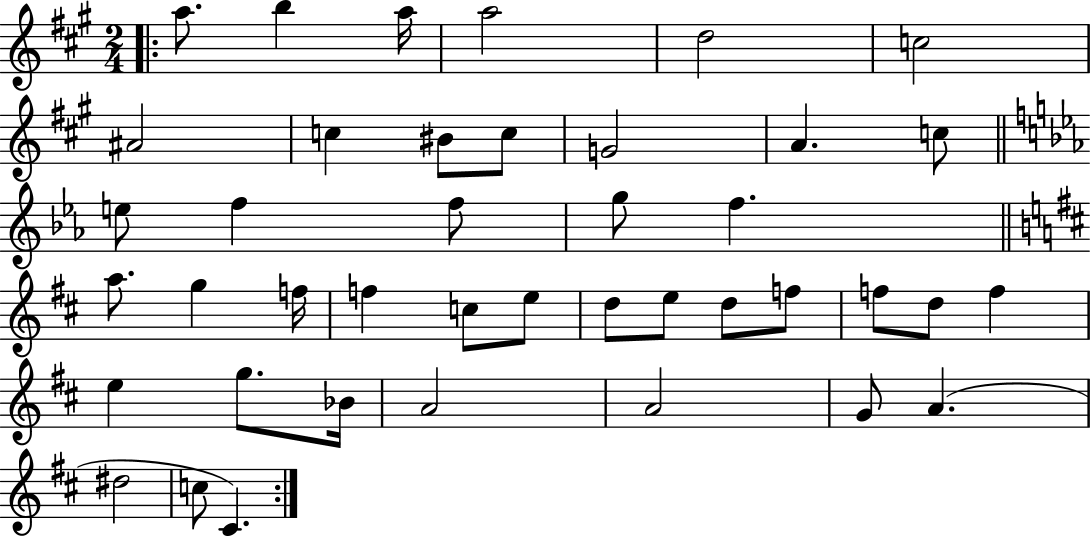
{
  \clef treble
  \numericTimeSignature
  \time 2/4
  \key a \major
  \repeat volta 2 { \bar ".|:" a''8. b''4 a''16 | a''2 | d''2 | c''2 | \break ais'2 | c''4 bis'8 c''8 | g'2 | a'4. c''8 | \break \bar "||" \break \key c \minor e''8 f''4 f''8 | g''8 f''4. | \bar "||" \break \key d \major a''8. g''4 f''16 | f''4 c''8 e''8 | d''8 e''8 d''8 f''8 | f''8 d''8 f''4 | \break e''4 g''8. bes'16 | a'2 | a'2 | g'8 a'4.( | \break dis''2 | c''8 cis'4.) | }
}